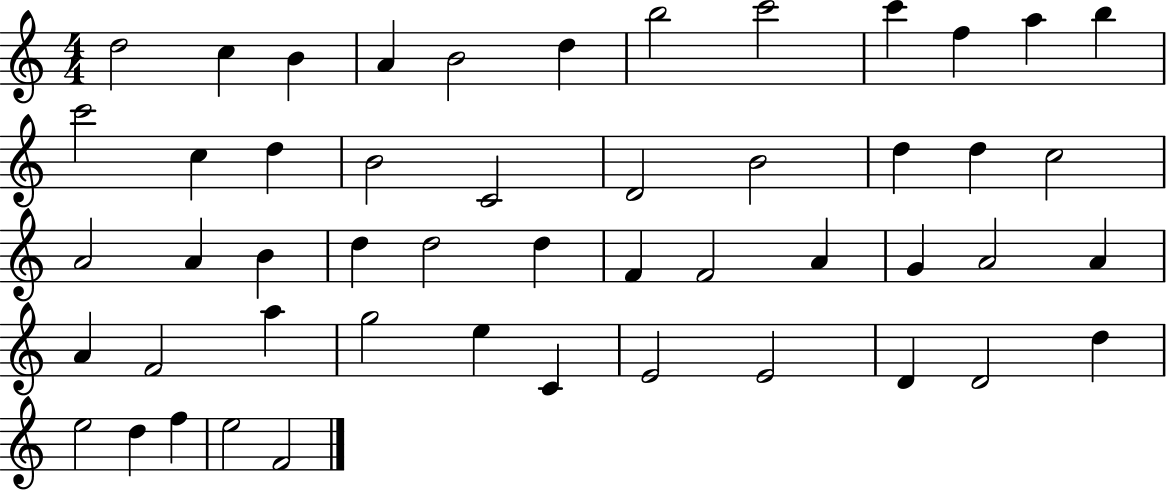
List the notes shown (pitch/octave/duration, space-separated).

D5/h C5/q B4/q A4/q B4/h D5/q B5/h C6/h C6/q F5/q A5/q B5/q C6/h C5/q D5/q B4/h C4/h D4/h B4/h D5/q D5/q C5/h A4/h A4/q B4/q D5/q D5/h D5/q F4/q F4/h A4/q G4/q A4/h A4/q A4/q F4/h A5/q G5/h E5/q C4/q E4/h E4/h D4/q D4/h D5/q E5/h D5/q F5/q E5/h F4/h